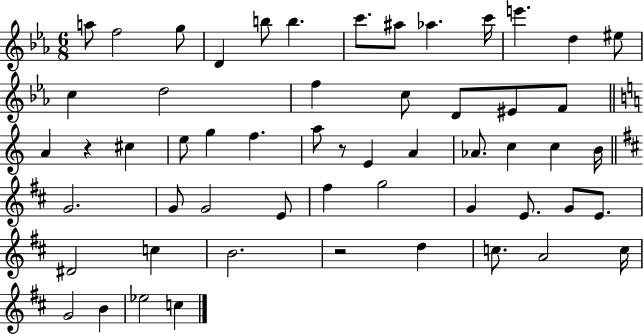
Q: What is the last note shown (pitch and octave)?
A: C5